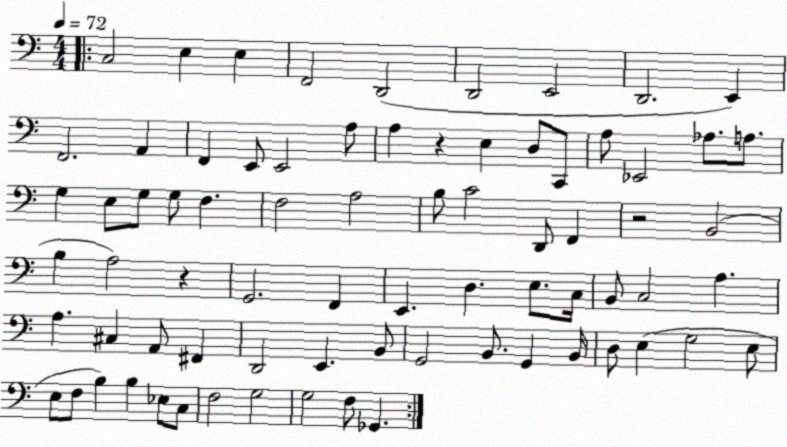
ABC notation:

X:1
T:
M:4/4
L:1/8
Q:1/4=72
K:C clef=bass
|: C,4 E,2 E,2 | F,,4 (D,,4 | D,,4 E,,4 | D,,6 E,,2) |
F,,6 A,,2 | F,,2 E,, E,,4 A, | A,2 z2 E,2 D, C,, | A, _E,,4 _A,3/2 =A,3/2 |
G,2 E, G, G, F,3 | F,4 A,4 | B, C4 D,, F,,2 | z4 (B,,4 |
B,2 A,4) z2 | G,,6 F,,2 | E,,3 D,3 E,3/2 C,/2 | B,, C,4 A,3 |
A,3 ^C,2 A,, ^F,,2 | D,,4 E,,3 B,, | G,,4 B,,3/2 G,,2 B,,/2 | D, (E,2 G,4 E, |
E, F, B,2) B,2 _E, C, | F,4 G,4 | G,4 F, _G,,3 :|